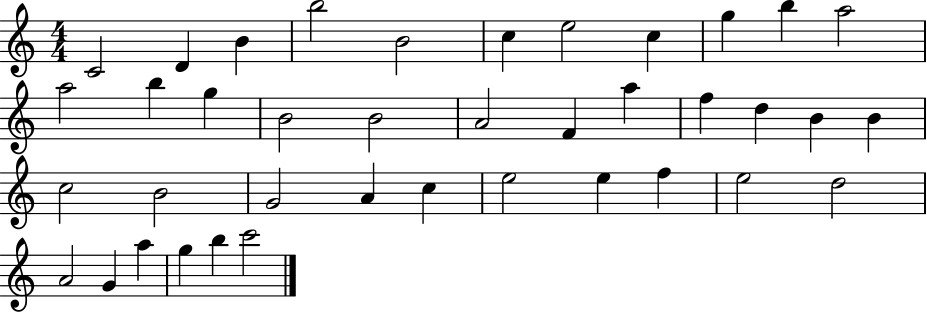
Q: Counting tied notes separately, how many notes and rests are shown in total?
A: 39